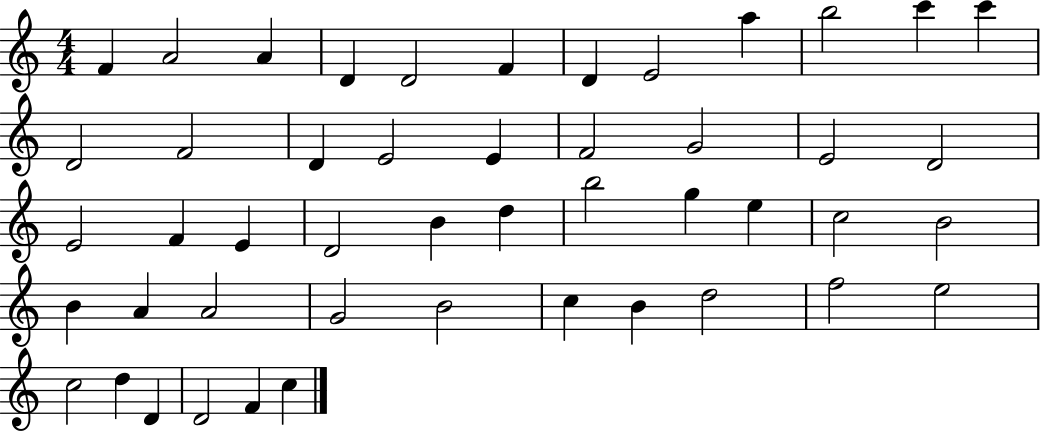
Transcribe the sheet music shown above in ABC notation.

X:1
T:
M:4/4
L:1/8
K:C
F2 A4 A2 | D2 D4 F2 | D2 E4 a2 | b4 c'2 c'2 |
D4 F4 | D2 E4 E2 | F4 G4 | E4 D4 |
E4 F2 E2 | D4 B2 d2 | b4 g2 e2 | c4 B4 |
B2 A2 A4 | G4 B4 | c2 B2 d4 | f4 e4 |
c4 d2 D2 | D4 F2 c2 |]